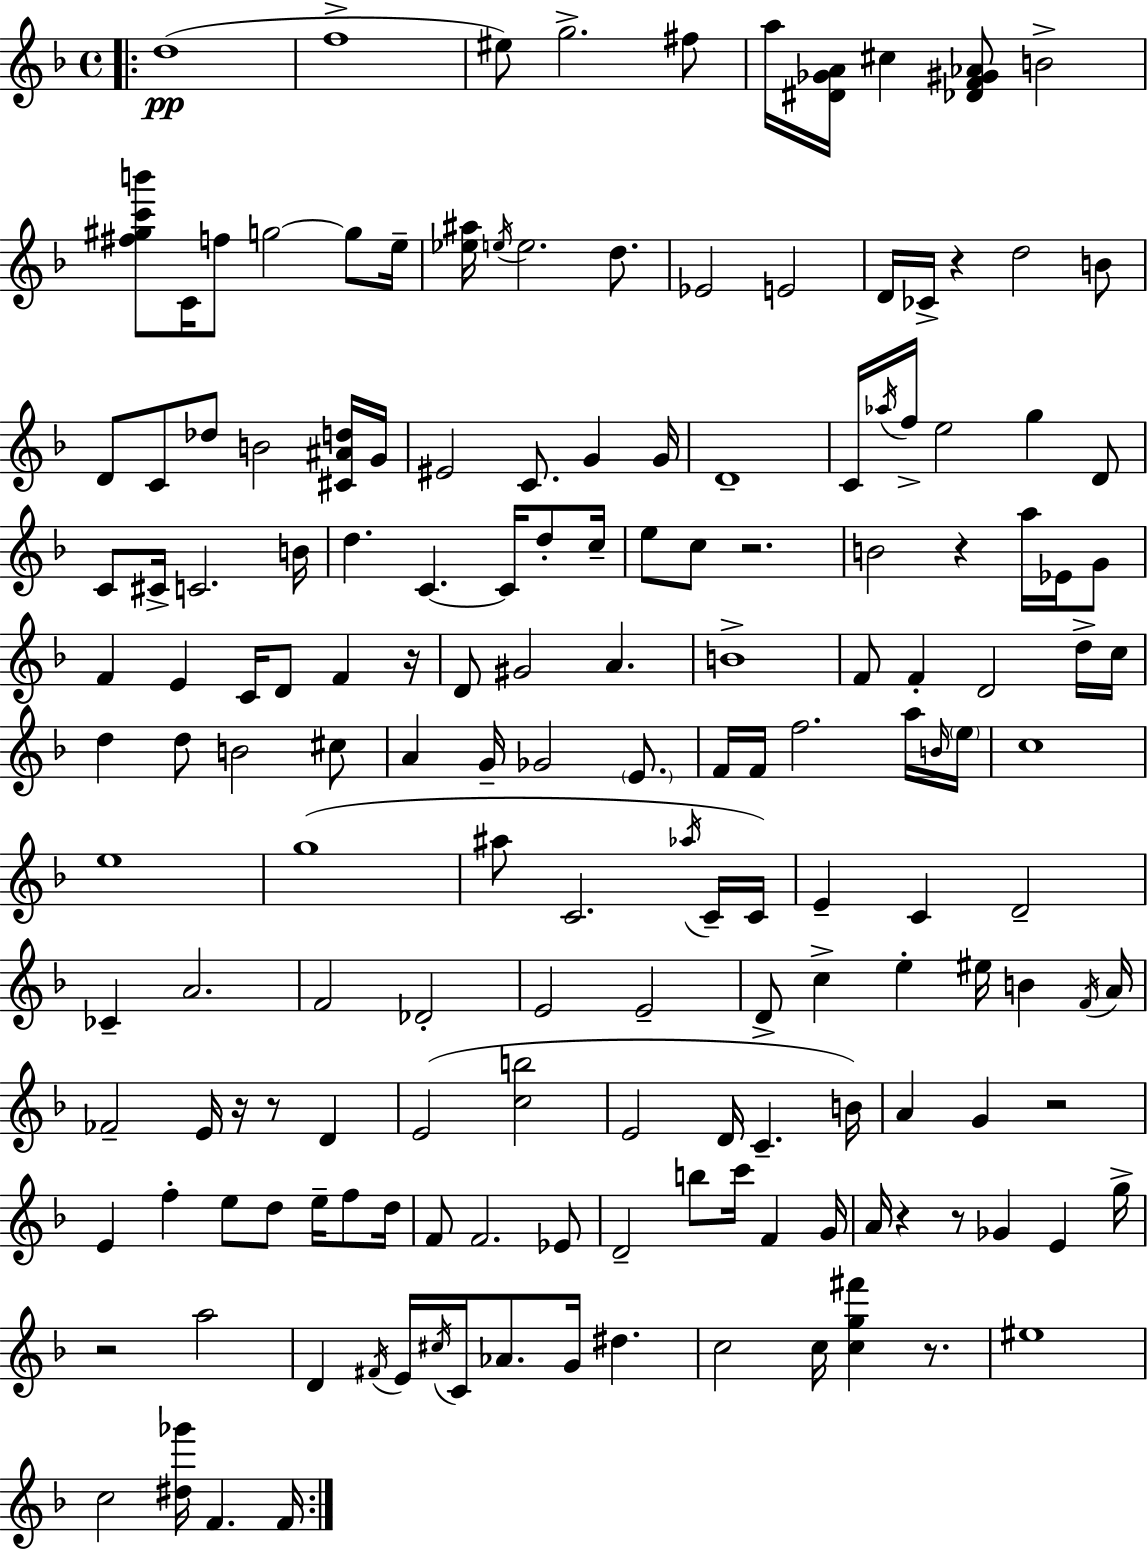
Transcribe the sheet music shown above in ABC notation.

X:1
T:
M:C
L:1/8
K:F
|: (!pp!d8 | !accent!f8 | ^e) !accent!g6 ^f | a/2 [^D_GA]/2 ^c2 [_DF^G_A] !accent!=B4 |
[^f^gc'=b'] C/2 =f =g4- =g !tenuto!e/2 | [_e^a]/2 {/=e/2} =e6 d3/2 | _E4 =E4 | D/2 !accent!_C/2 z2 d4 =B |
D C _d =B4 [^C^A=d]/2 G/2 | ^E4 C3/2 G2 G/2 | !tenuto!D8 | C/2 {/_a/2} !accent!f/2 e4 g2 D |
C !accent!^C/2 =C6 =B/2 | d3 C3- C/2 .d !tenuto!c/2 | e c z6 | =B4 z2 a/2 _E/2 G |
F2 E2 C/2 D F2 z/2 | D ^G4 A3 | !accent!=B8 | F .F2 D4 !accent!d/2 c/2 |
d2 d =B4 ^c | A2 !tenuto!G/2 _G4 E3/2 | F/2 F/2 f6 a/2 {=B/2} e/2 | c8 |
e8 | (g8 | ^a C6 {/_a/2} !tenuto!C/2 C/2) | !tenuto!E2 C2 !tenuto!D4 |
!tenuto!_C2 A6 | F4 ._D4 | E4 !tenuto!E4 | !accent!D !accent!c2 .e2 ^e/2 =B2 {/F/2} A/2 |
!tenuto!_F4 E/2 z/2 z D2 | (E4 [c=b]4 | E4 D/2 !tenuto!C3 =B/2) | A2 G2 z4 |
E2 .f2 e d !tenuto!e/2 f d/2 | F F6 _E | !tenuto!D4 =b c'/2 F2 G/2 | A/2 z2 z _G2 E2 !accent!=g/2 |
z4 a4 | D2 {/^F/2} E/2 {/^c/2} =C/2 _A3/2 G/2 ^d3 | c4 c/2 [cg^f']2 z3/2 | ^e8 |
c4 [^d_g']/2 F3 F/2 :|